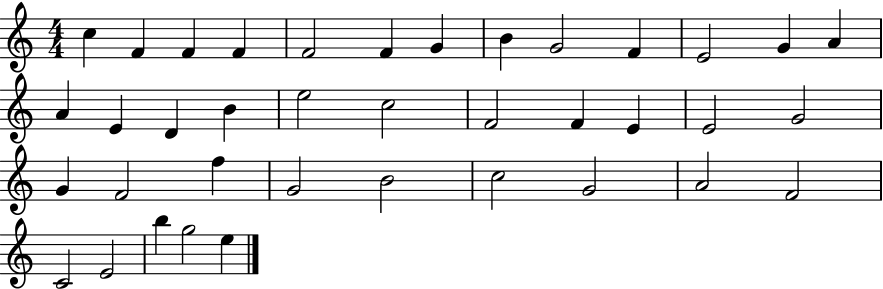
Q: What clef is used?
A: treble